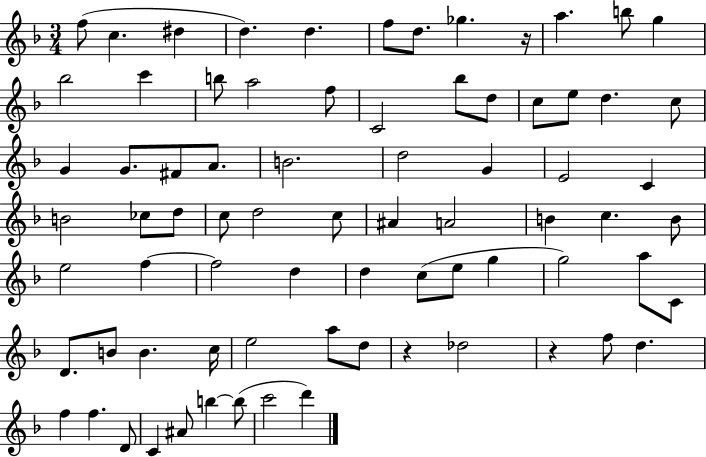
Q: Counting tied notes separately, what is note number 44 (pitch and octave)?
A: E5